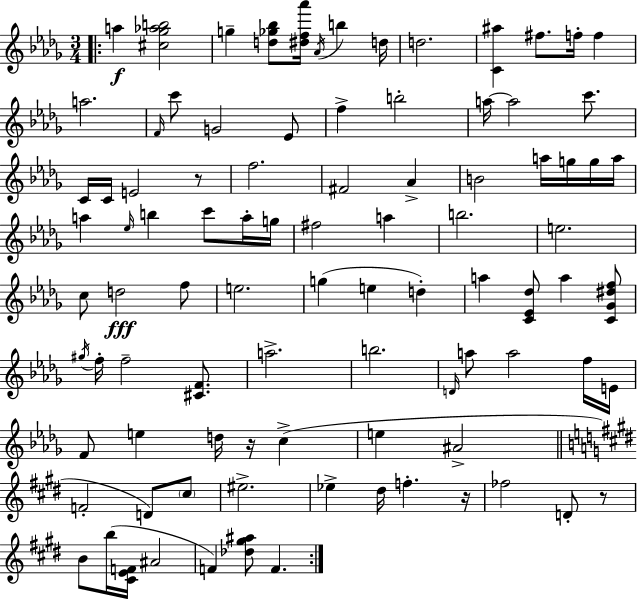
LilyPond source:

{
  \clef treble
  \numericTimeSignature
  \time 3/4
  \key bes \minor
  \repeat volta 2 { \bar ".|:" a''4\f <cis'' ges'' aes'' b''>2 | g''4-- <d'' ges'' bes''>8 <dis'' f'' aes'''>16 \acciaccatura { aes'16 } b''4 d''16 | d''2. | <c' ais''>4 fis''8. f''16-. f''4 | \break a''2. | \grace { f'16 } c'''8 g'2 ees'8 | f''4-> b''2-. | a''16~ a''2 c'''8. | \break c'16 c'16 e'2 r8 | f''2. | fis'2 aes'4-> | b'2 a''16 g''16 g''16 a''16 | \break a''4 \grace { ees''16 } b''4 c'''8 a''16-. g''16 | fis''2 a''4 | b''2. | e''2. | \break c''8 d''2\fff f''8 | e''2. | g''4( e''4 d''4-.) | a''4 <c' ees' des''>8 a''4 <c' ges' dis'' f''>8 | \break \acciaccatura { gis''16 } f''16-. f''2-- <cis' f'>8. | a''2.-> | b''2. | \grace { d'16 } a''8 a''2 f''16 e'16 | \break f'8 e''4 d''16 r16 c''4->( | e''4 ais'2-> | \bar "||" \break \key e \major f'2-. d'8) \parenthesize cis''8 | eis''2.-> | ees''4-> dis''16 f''4.-. r16 | fes''2 d'8-. r8 | \break b'8 b''16( <cis' e' f'>16 ais'2 | f'4) <des'' gis'' ais''>8 f'4. | }
}